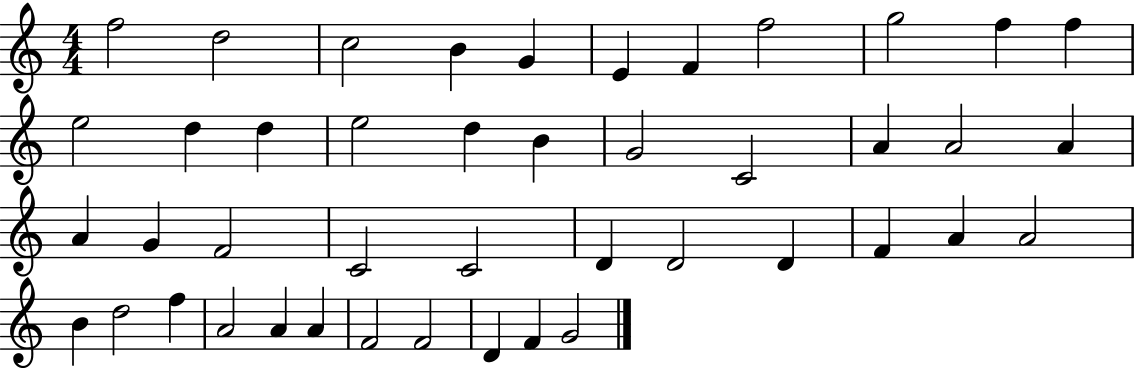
F5/h D5/h C5/h B4/q G4/q E4/q F4/q F5/h G5/h F5/q F5/q E5/h D5/q D5/q E5/h D5/q B4/q G4/h C4/h A4/q A4/h A4/q A4/q G4/q F4/h C4/h C4/h D4/q D4/h D4/q F4/q A4/q A4/h B4/q D5/h F5/q A4/h A4/q A4/q F4/h F4/h D4/q F4/q G4/h